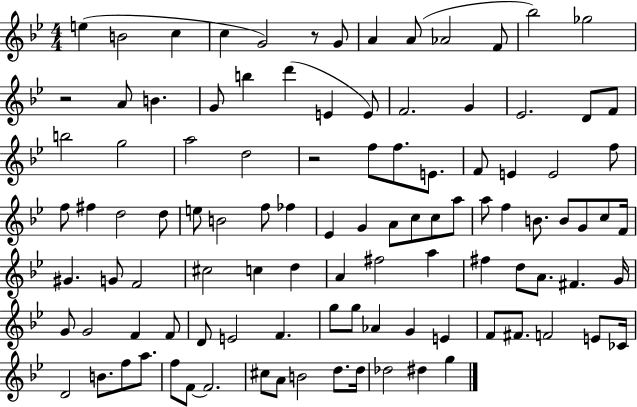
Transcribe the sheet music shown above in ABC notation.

X:1
T:
M:4/4
L:1/8
K:Bb
(=e2 =B4 c2 | c2 G4) z G | A2 (A _A4 F | b4) _g4 |
z4 A =B3 | G =b2 (d'2 =E2 =E) | F6 G2 | E6 D F |
=b4 g4 | a4 d4 | z4 f f3/2 =E3/2 | F =E2 =E4 f |
f ^f2 d4 d | =e =B4 f _f2 | E2 G2 A c c a | a f2 =B3/2 =B G c F/2 |
^G3 =G F4 | ^c4 =c2 d2 | A2 ^f4 a2 | ^f2 d A3/2 ^F3 G/2 |
G G4 F2 F | D =E4 F3 | g g _A2 G2 =E2 | F ^F3/2 =F4 =E _C/2 |
D4 =B3/2 f a3/2 | f F- F6 | ^c A =B4 d3/2 d/2 | _d4 ^d2 g2 |]